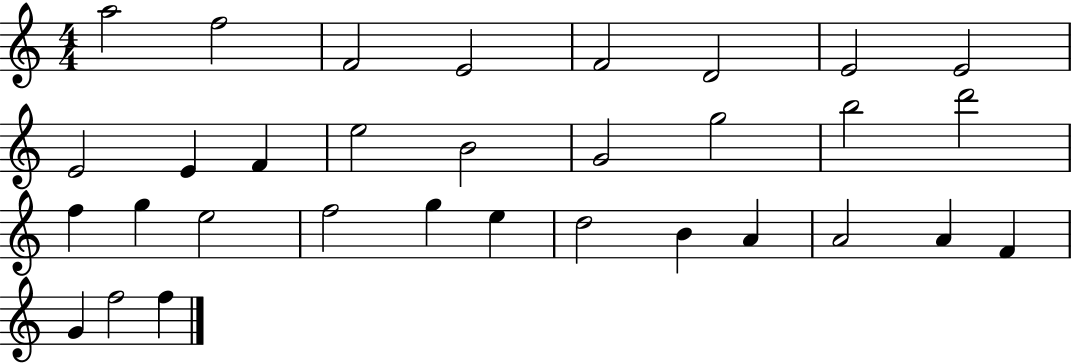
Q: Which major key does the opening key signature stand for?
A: C major